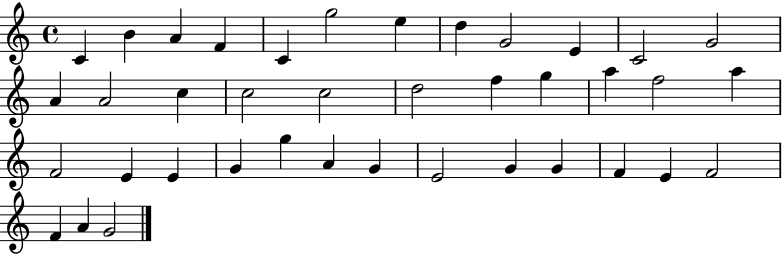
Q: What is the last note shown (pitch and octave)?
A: G4